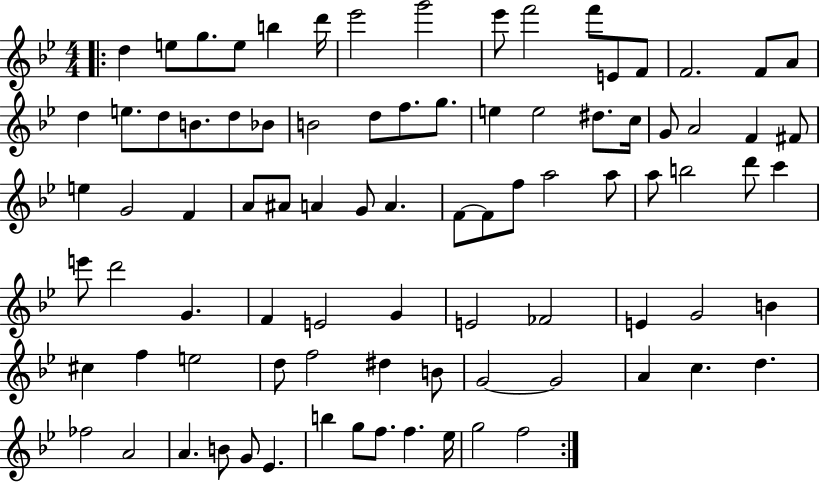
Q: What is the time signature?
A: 4/4